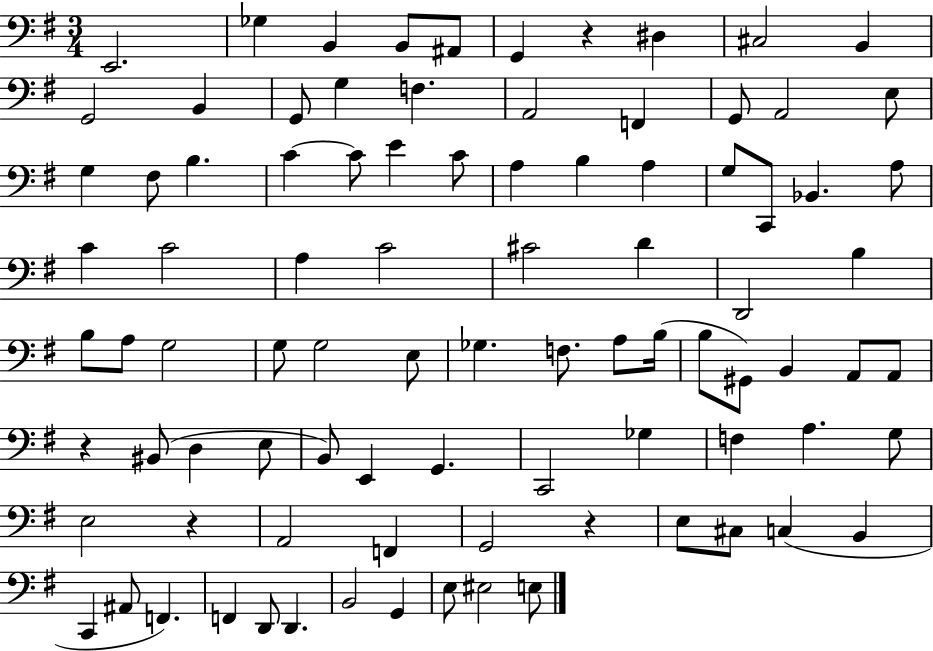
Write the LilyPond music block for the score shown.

{
  \clef bass
  \numericTimeSignature
  \time 3/4
  \key g \major
  e,2. | ges4 b,4 b,8 ais,8 | g,4 r4 dis4 | cis2 b,4 | \break g,2 b,4 | g,8 g4 f4. | a,2 f,4 | g,8 a,2 e8 | \break g4 fis8 b4. | c'4~ c'8 e'4 c'8 | a4 b4 a4 | g8 c,8 bes,4. a8 | \break c'4 c'2 | a4 c'2 | cis'2 d'4 | d,2 b4 | \break b8 a8 g2 | g8 g2 e8 | ges4. f8. a8 b16( | b8 gis,8) b,4 a,8 a,8 | \break r4 bis,8( d4 e8 | b,8) e,4 g,4. | c,2 ges4 | f4 a4. g8 | \break e2 r4 | a,2 f,4 | g,2 r4 | e8 cis8 c4( b,4 | \break c,4 ais,8 f,4.) | f,4 d,8 d,4. | b,2 g,4 | e8 eis2 e8 | \break \bar "|."
}